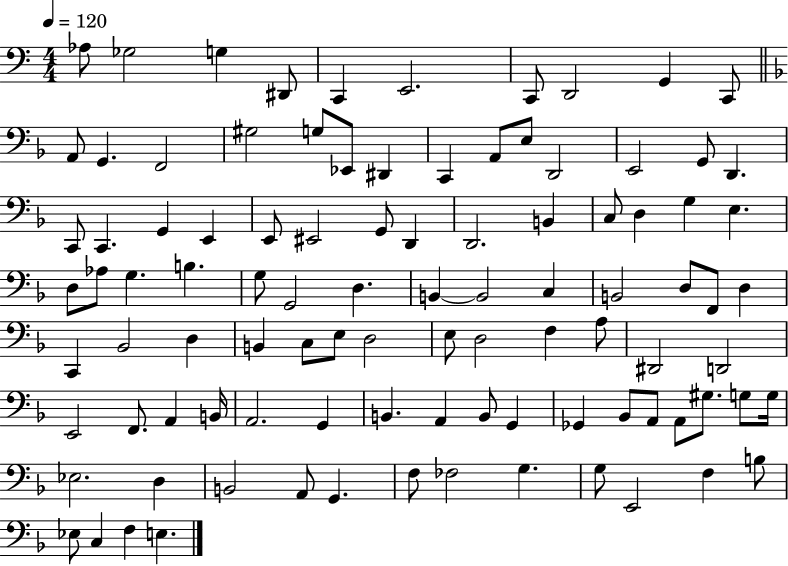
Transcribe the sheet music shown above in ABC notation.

X:1
T:
M:4/4
L:1/8
Q:1/4=120
K:C clef=bass
_A, _G,4 =G,2 ^D,, | C,,2 E,,6 | C,, D,,4 G,,2 C,, ||
K:Dm clef=bass
A,, G,,3 F,,4 | ^G,4 =G, _E,, ^D,,2 | C,,2 A,, E, D,,4 | E,,4 G,, D,,3 |
C,, C,,3 G,,2 E,,2 | E,, ^E,,4 G,, D,,2 | D,,6 =B,,2 | C, D,2 G,2 E,3 |
D, _A, G,3 =B,3 | G, G,,4 D,3 | =B,,2- =B,,4 C,2 | =B,,4 D, F,, D,2 |
C,,2 B,,4 D,2 | =B,,2 C, E, D,4 | E, D,4 F,2 A, | ^D,,4 =D,,4 |
E,,4 F,,3/2 A,,2 =B,,/2 | A,,6 G,,2 | =B,,3 A,,2 =B,, G,,2 | _G,,2 B,, A,, A,, ^G,3/2 =G, =G,/2 |
_E,6 D,2 | =B,,4 A,, G,,3 | F, _F,4 G,3 | G, E,,4 F,2 =B, |
_E, C,2 F,2 =E,3 |]